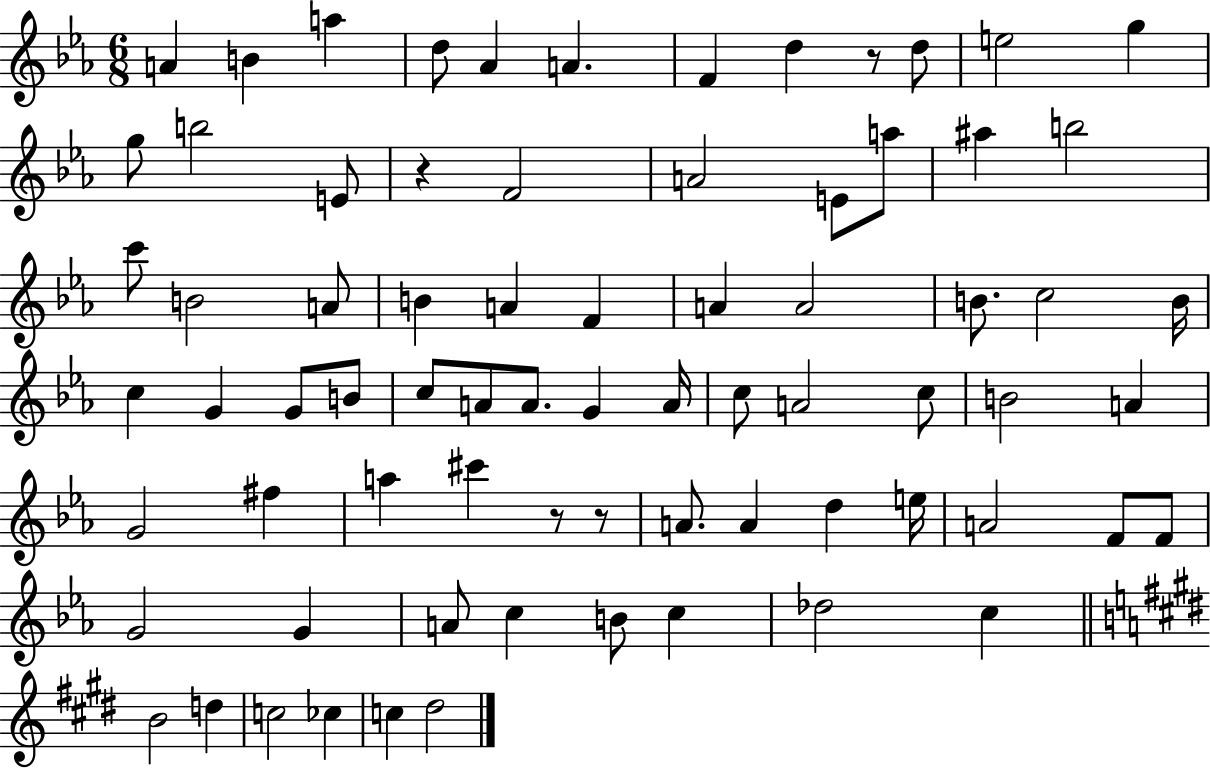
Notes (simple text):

A4/q B4/q A5/q D5/e Ab4/q A4/q. F4/q D5/q R/e D5/e E5/h G5/q G5/e B5/h E4/e R/q F4/h A4/h E4/e A5/e A#5/q B5/h C6/e B4/h A4/e B4/q A4/q F4/q A4/q A4/h B4/e. C5/h B4/s C5/q G4/q G4/e B4/e C5/e A4/e A4/e. G4/q A4/s C5/e A4/h C5/e B4/h A4/q G4/h F#5/q A5/q C#6/q R/e R/e A4/e. A4/q D5/q E5/s A4/h F4/e F4/e G4/h G4/q A4/e C5/q B4/e C5/q Db5/h C5/q B4/h D5/q C5/h Cb5/q C5/q D#5/h